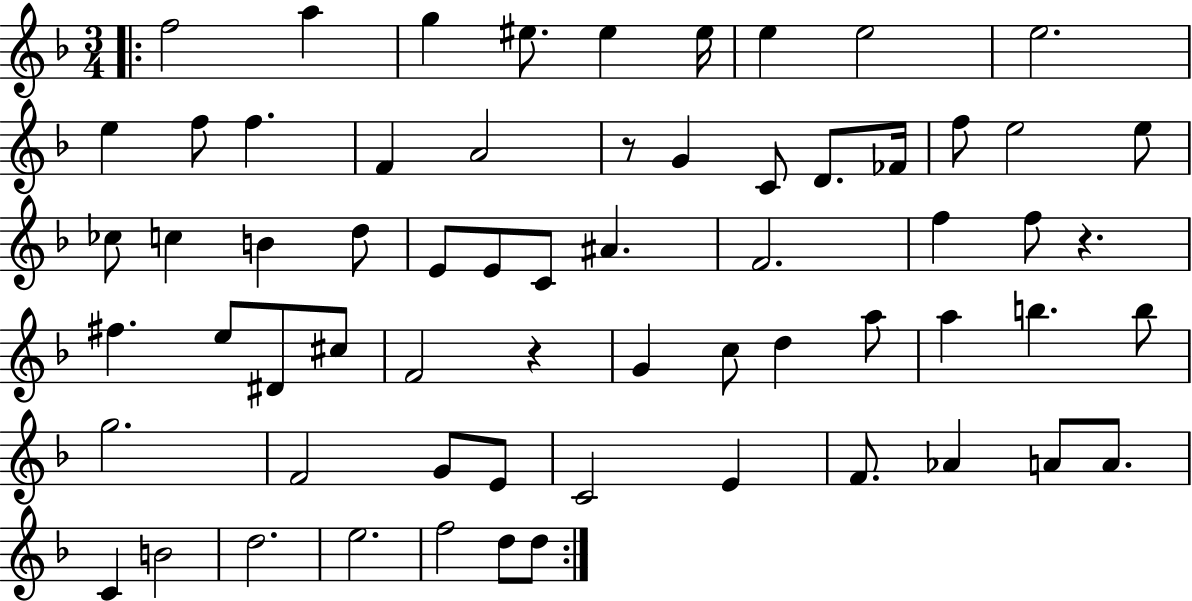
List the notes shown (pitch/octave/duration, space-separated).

F5/h A5/q G5/q E#5/e. E#5/q E#5/s E5/q E5/h E5/h. E5/q F5/e F5/q. F4/q A4/h R/e G4/q C4/e D4/e. Fb4/s F5/e E5/h E5/e Cb5/e C5/q B4/q D5/e E4/e E4/e C4/e A#4/q. F4/h. F5/q F5/e R/q. F#5/q. E5/e D#4/e C#5/e F4/h R/q G4/q C5/e D5/q A5/e A5/q B5/q. B5/e G5/h. F4/h G4/e E4/e C4/h E4/q F4/e. Ab4/q A4/e A4/e. C4/q B4/h D5/h. E5/h. F5/h D5/e D5/e